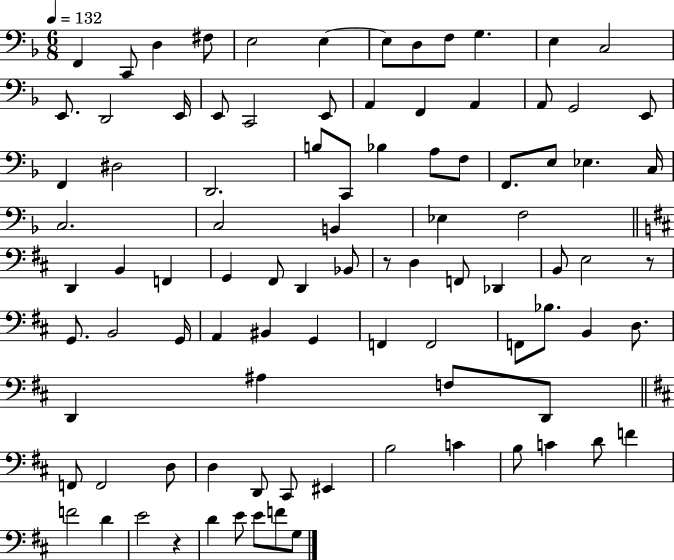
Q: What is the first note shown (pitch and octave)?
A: F2